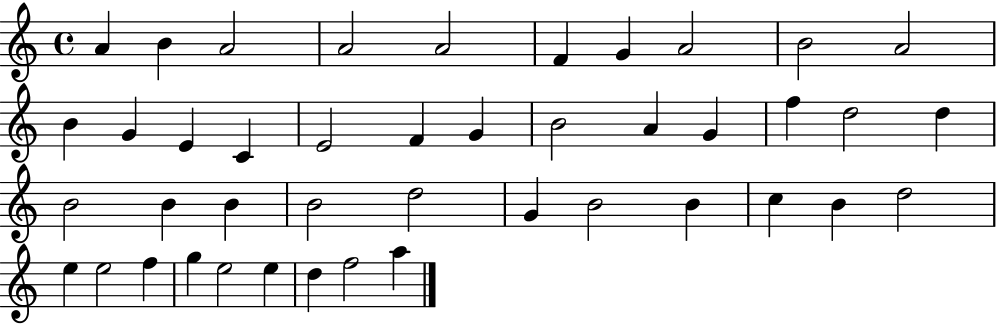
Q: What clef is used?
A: treble